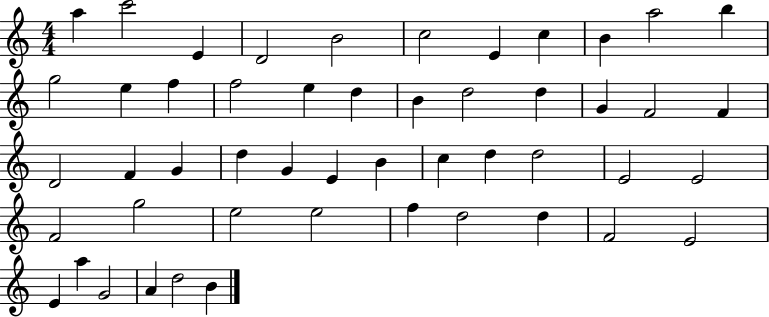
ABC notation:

X:1
T:
M:4/4
L:1/8
K:C
a2 c'4 E2 | D4 B4 | c4 E2 c2 | B2 a4 b2 |
g4 e2 f2 | f4 e2 d2 | B2 d4 d2 | G2 F4 F2 |
D4 F2 G2 | d2 G2 E2 B2 | c2 d2 d4 | E4 E4 |
F4 g4 | e4 e4 | f2 d4 d2 | F4 E4 |
E2 a2 G4 | A2 d4 B2 |]